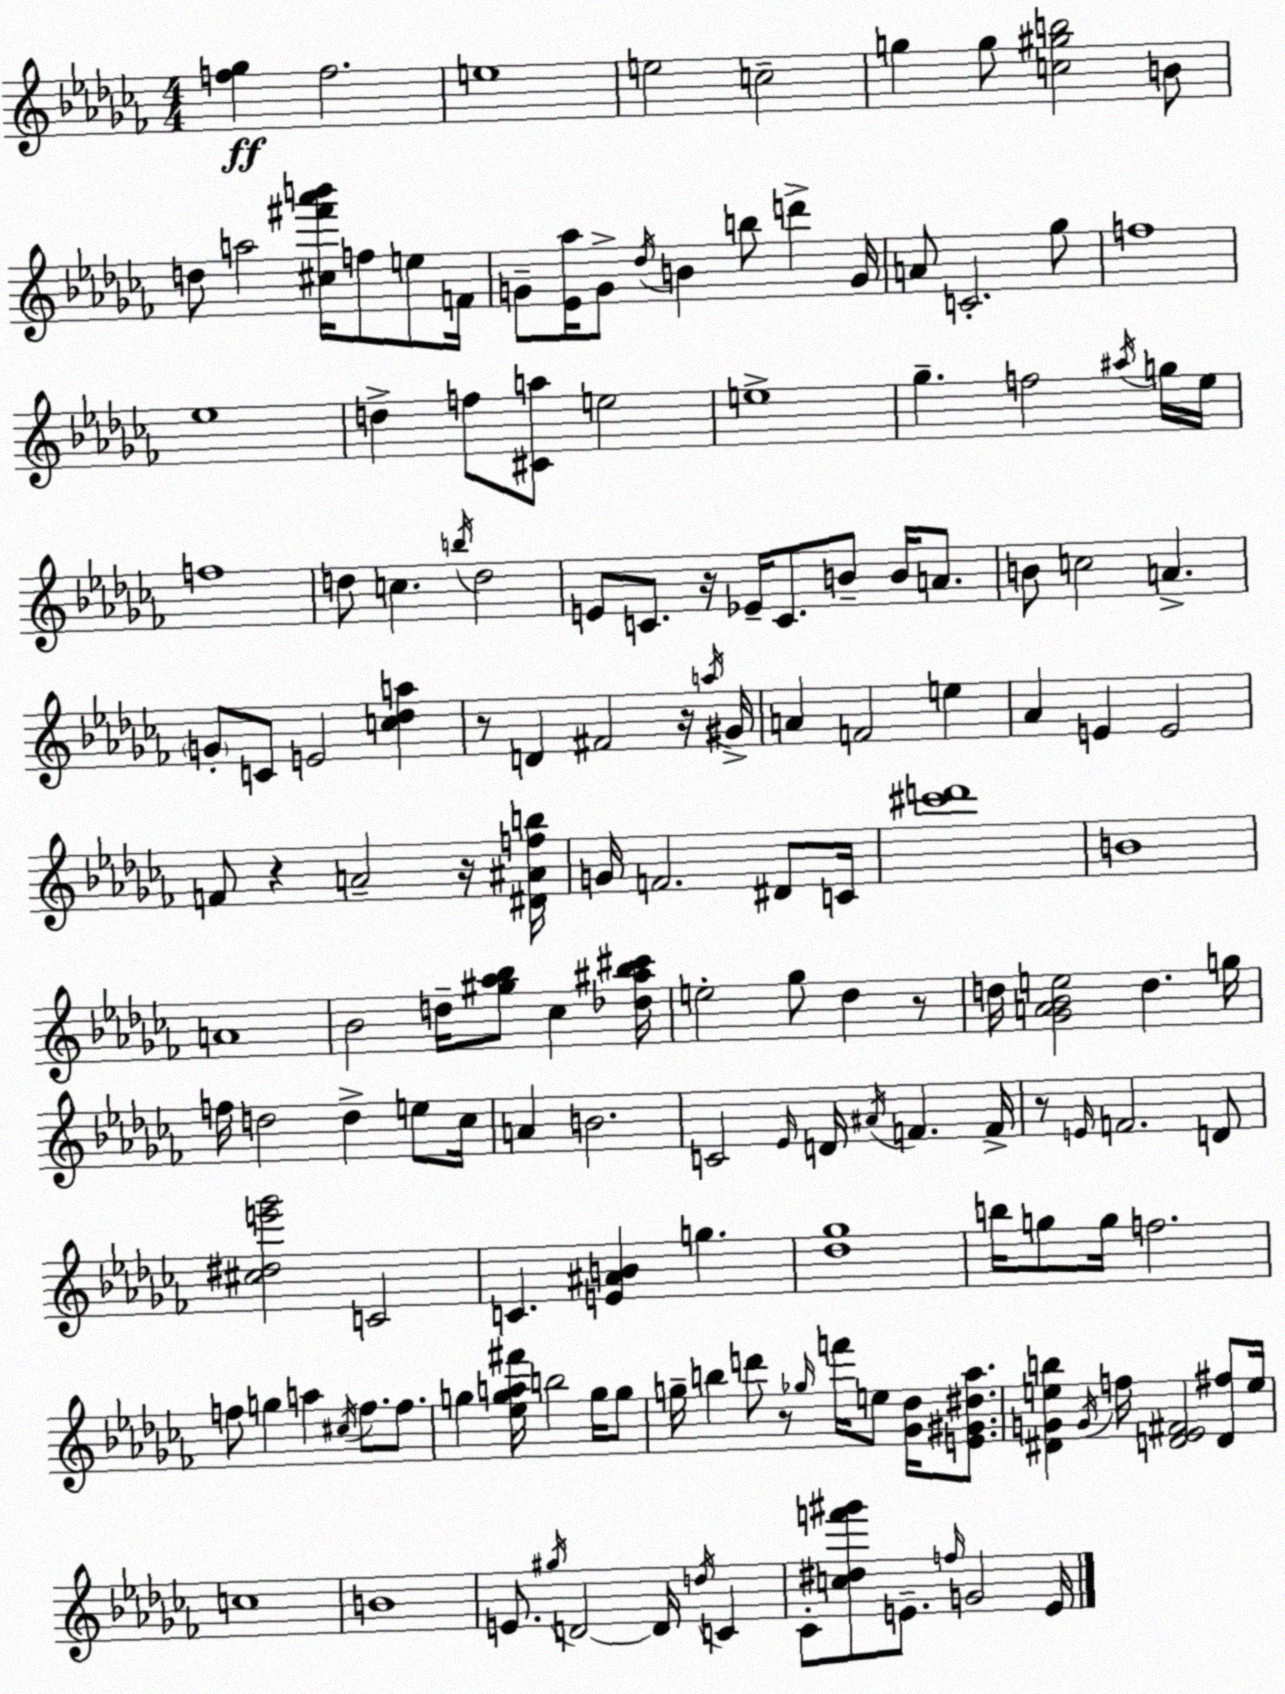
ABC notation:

X:1
T:
M:4/4
L:1/8
K:Abm
!ff![=fg]2 =f6 | =e8 | =e4 !tenuto!=c4 | =g2 =g [=c^g=b]4 =B |
=d =a4 [^c^f'_a'=b']/2 =f =e =F/2 | !tenuto!=G [Ea]/2 !accent!=G {/d/2} =B2 =b !accent!=d'2 =G/2 | =A .=C6 g | =f8 |
e8 | !accent!=d2 =f [^C=a] =e4 | !accent!=e8 | !tenuto!g3 =f4 {/^a/2} =g/2 e/2 |
=f8 | =d =c3 {/=b/2} =d4 | =E =C3/2 z/2 !tenuto!_E/2 =C3/2 !tenuto!=B =B/2 =A3/2 | =B =c4 !accent!=A3 |
.=G =C =E4 [=cd=a]2 | z =D2 ^F4 z/2 {/=a/2} !accent!^G/2 | =A2 =F4 =e2 | A2 =E2 =E4 |
=F z2 !tenuto!=A4 z/2 [^D^A=f=b]/2 | =G/2 =F6 ^D =C/2 | [^c'=d']8 | =B8 |
=A8 | B4 !tenuto!=d/2 [^gab] c2 [_d^ab^c']/2 | .=e4 g d2 z | =d/2 [G=AB=e]4 =d3 =g/2 |
=f/2 =d4 !accent!=d2 =e c/2 | =A2 =B6 | =C4 {E/2} =D/2 {/^A/2} =F3 !accent!=F/2 | z {=E/2} =F6 =D |
[^c^d=e'g']4 =C4 | =C3 [=E^A=B]2 =g3 | [dg]8 | =b/2 =g =g/2 =f6 |
=f =g2 =a2 {/^c/2} =f3/2 =f3/2 | =g2 [e=g=a^f']/2 =b4 =g/2 =g | !tenuto!=g/2 =b2 =d' z {_g/2} =f'/2 =e [_G_d]/2 [=E^G^da]3/2 | [^D=G=e=b]2 {/=G/2} =f/2 [=D_E^F]4 [=D^f] =e/2 |
=c8 | =B8 | =E3/2 {/^g/2} =D4- =D/2 {/=d/2} =C2 | .C [=c^d=f'^g'] !tenuto!=E3/2 {=f/2} =G4 =E/2 |]